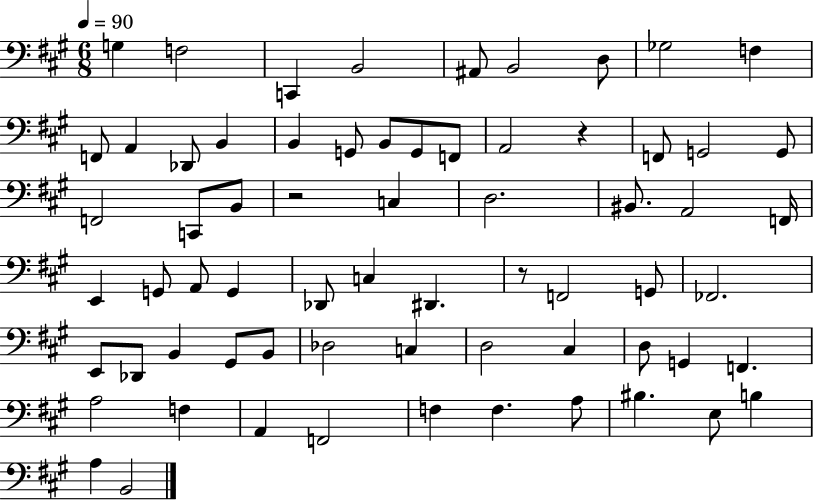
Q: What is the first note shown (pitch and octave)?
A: G3